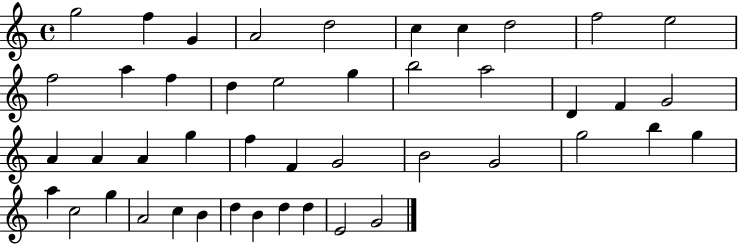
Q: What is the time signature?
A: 4/4